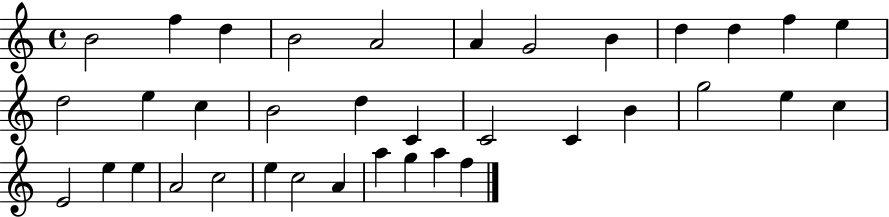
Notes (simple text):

B4/h F5/q D5/q B4/h A4/h A4/q G4/h B4/q D5/q D5/q F5/q E5/q D5/h E5/q C5/q B4/h D5/q C4/q C4/h C4/q B4/q G5/h E5/q C5/q E4/h E5/q E5/q A4/h C5/h E5/q C5/h A4/q A5/q G5/q A5/q F5/q